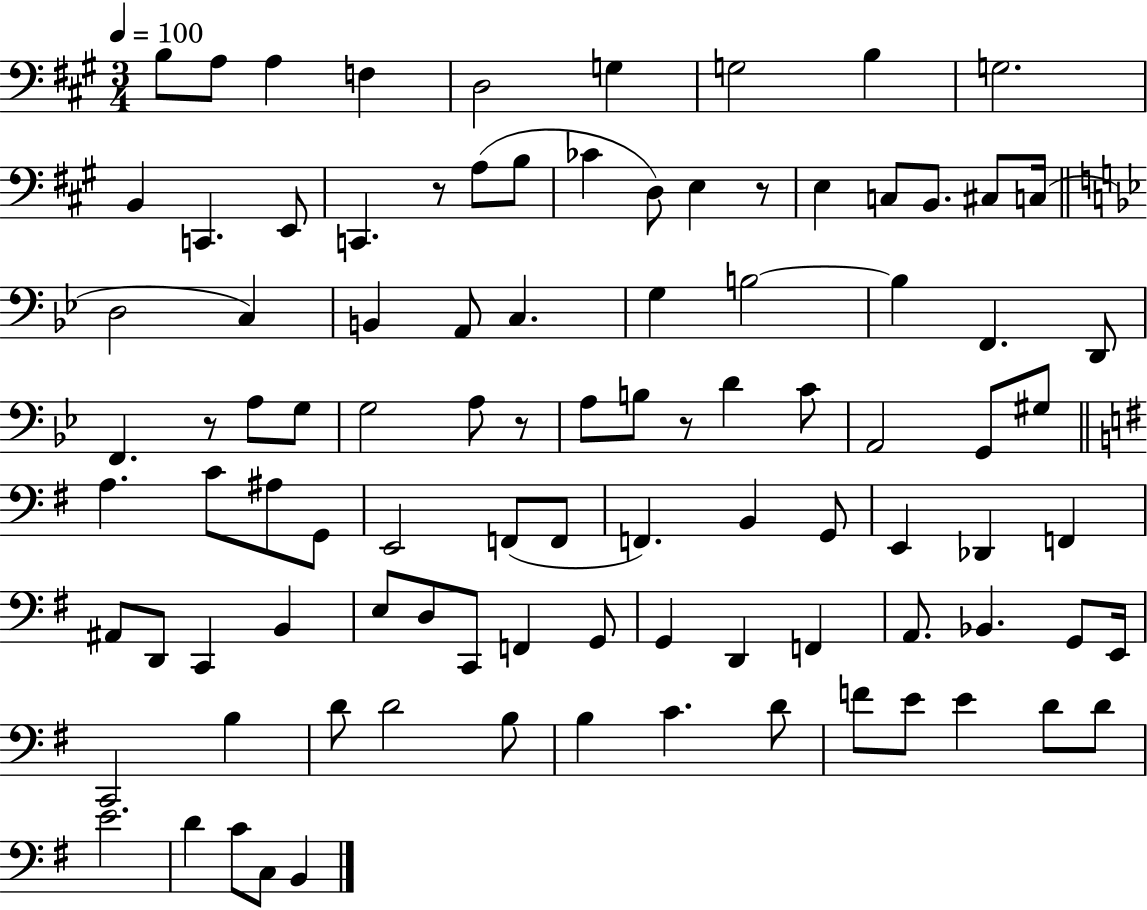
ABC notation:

X:1
T:
M:3/4
L:1/8
Q:1/4=100
K:A clef=bass
B, A, A,2 =F,2 | D,4 =G,2 | =G,4 B,2 | =G,6 |
B,,2 =C,,3 E,, | =C,,3 z (A, B, | _C2 D,) E,2 z | E,2 =C, B,,3/2 ^C, (=C,/2 ||
K:Bb clef=bass
D,4 C,2) | =B,,2 A,, C,3 | G,2 =B,4- | =B,2 F,,3 D,, |
F,,3 z A, G, | G,4 A, z | A, =B, z D2 C | A,,4 G,, ^G, ||
K:G clef=bass
A,3 C ^A, G,, | E,,4 (=F,, =F,, | =F,,3) B,,2 G,, | E,,2 _D,,2 =F,,2 |
^A,, D,, C,,2 B,,2 | E, D, C,, =F,,2 G,, | G,,2 D,,2 =F,,2 | A,,3/2 _B,,3 G,, E,,/2 |
C,,4 B,2 | D D4 B, | B,2 C3 D | =F E E2 D D |
E6 | D2 C C, B,,2 |]